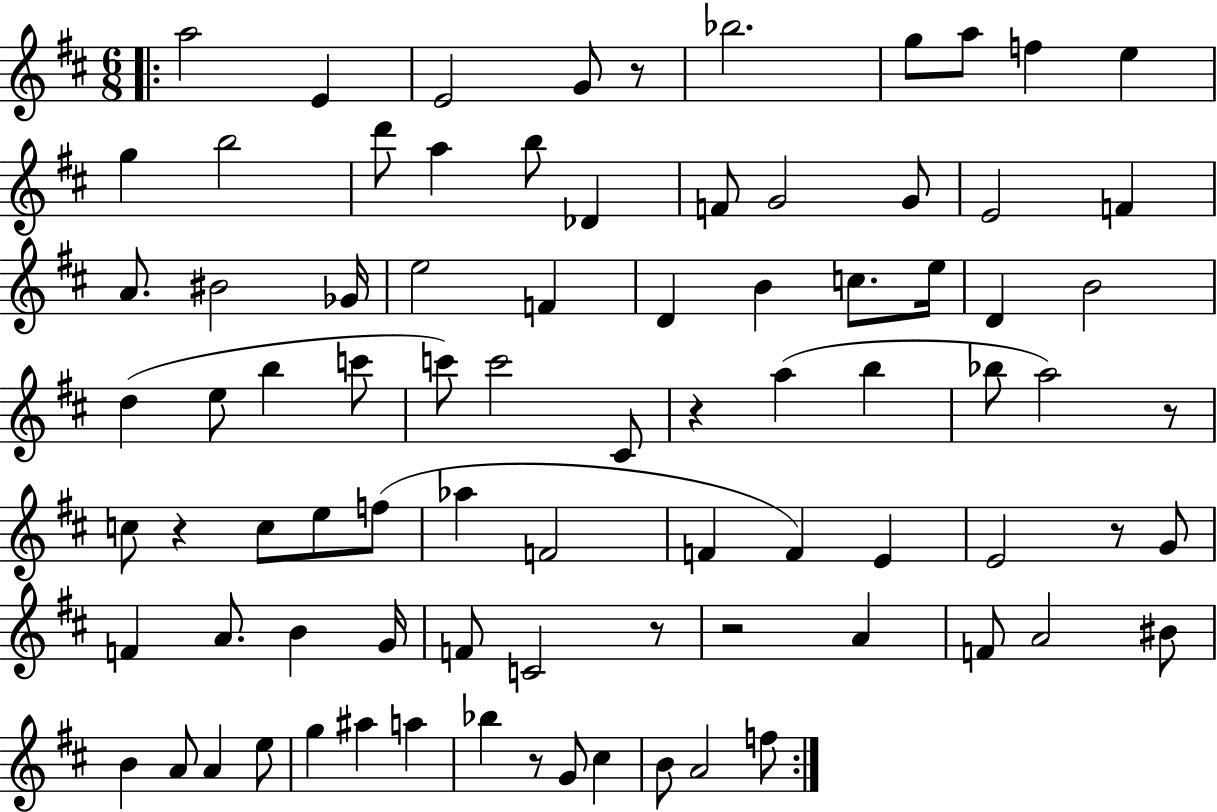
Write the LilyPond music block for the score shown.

{
  \clef treble
  \numericTimeSignature
  \time 6/8
  \key d \major
  \repeat volta 2 { \bar ".|:" a''2 e'4 | e'2 g'8 r8 | bes''2. | g''8 a''8 f''4 e''4 | \break g''4 b''2 | d'''8 a''4 b''8 des'4 | f'8 g'2 g'8 | e'2 f'4 | \break a'8. bis'2 ges'16 | e''2 f'4 | d'4 b'4 c''8. e''16 | d'4 b'2 | \break d''4( e''8 b''4 c'''8 | c'''8) c'''2 cis'8 | r4 a''4( b''4 | bes''8 a''2) r8 | \break c''8 r4 c''8 e''8 f''8( | aes''4 f'2 | f'4 f'4) e'4 | e'2 r8 g'8 | \break f'4 a'8. b'4 g'16 | f'8 c'2 r8 | r2 a'4 | f'8 a'2 bis'8 | \break b'4 a'8 a'4 e''8 | g''4 ais''4 a''4 | bes''4 r8 g'8 cis''4 | b'8 a'2 f''8 | \break }
}